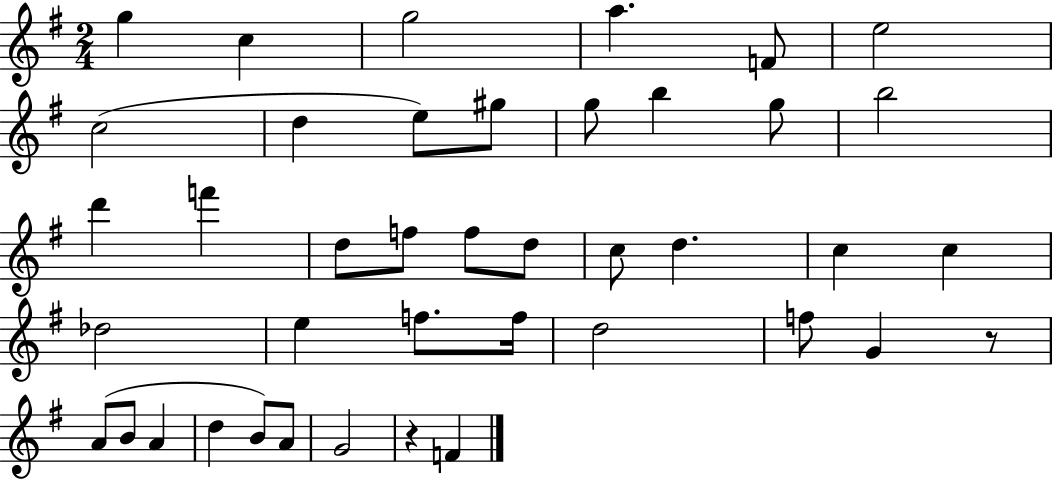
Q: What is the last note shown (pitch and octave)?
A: F4